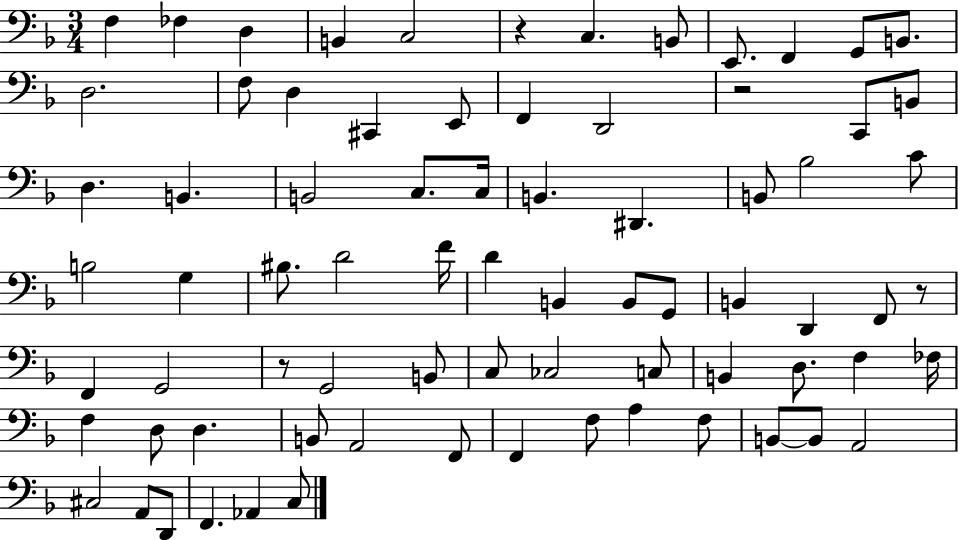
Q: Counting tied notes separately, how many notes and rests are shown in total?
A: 76